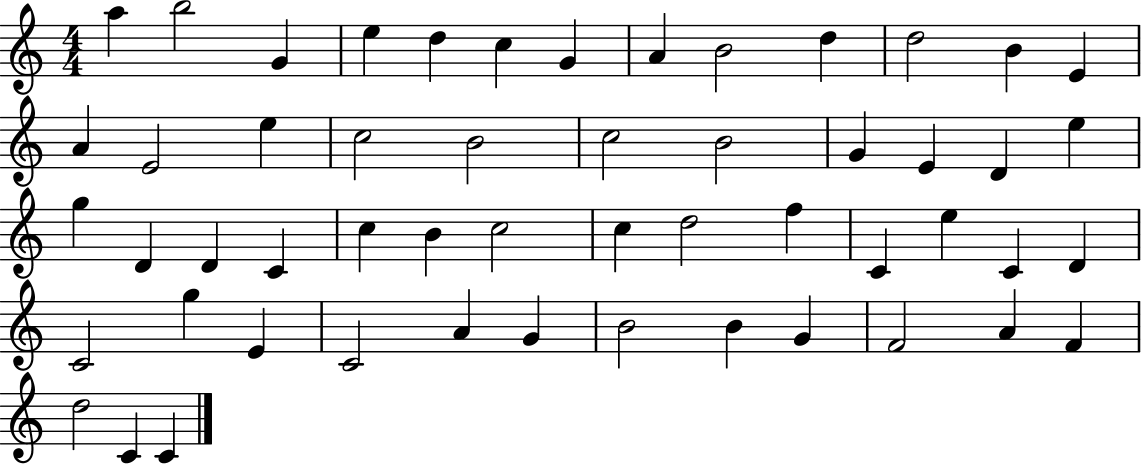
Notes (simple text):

A5/q B5/h G4/q E5/q D5/q C5/q G4/q A4/q B4/h D5/q D5/h B4/q E4/q A4/q E4/h E5/q C5/h B4/h C5/h B4/h G4/q E4/q D4/q E5/q G5/q D4/q D4/q C4/q C5/q B4/q C5/h C5/q D5/h F5/q C4/q E5/q C4/q D4/q C4/h G5/q E4/q C4/h A4/q G4/q B4/h B4/q G4/q F4/h A4/q F4/q D5/h C4/q C4/q